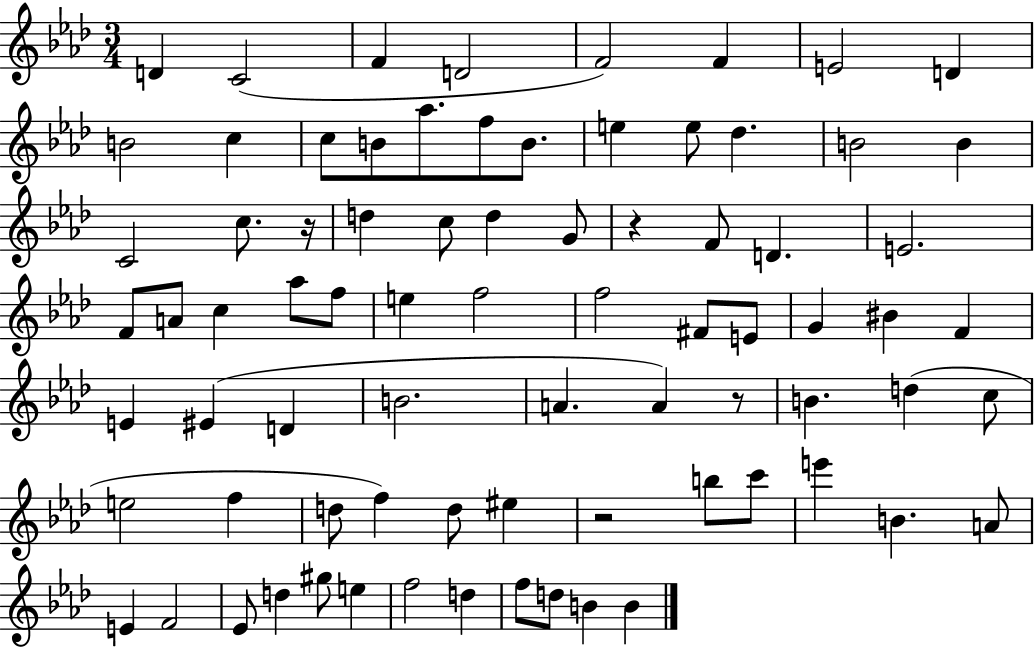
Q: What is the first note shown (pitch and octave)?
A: D4